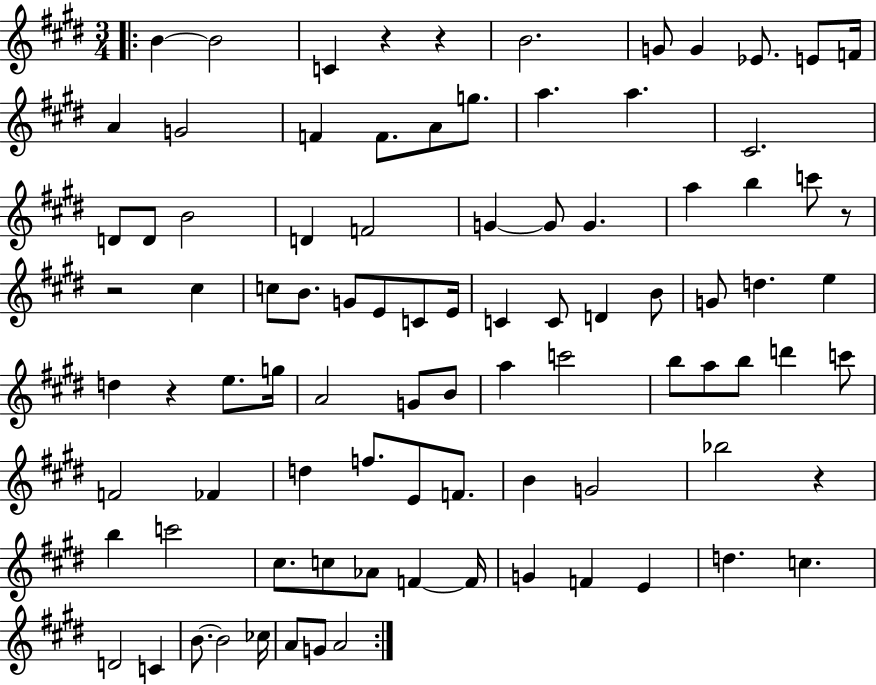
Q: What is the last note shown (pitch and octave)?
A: A4